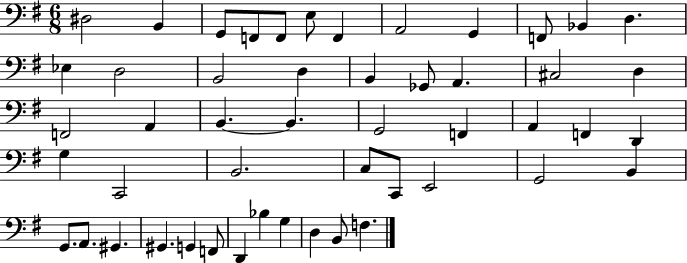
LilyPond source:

{
  \clef bass
  \numericTimeSignature
  \time 6/8
  \key g \major
  dis2 b,4 | g,8 f,8 f,8 e8 f,4 | a,2 g,4 | f,8 bes,4 d4. | \break ees4 d2 | b,2 d4 | b,4 ges,8 a,4. | cis2 d4 | \break f,2 a,4 | b,4.~ b,4. | g,2 f,4 | a,4 f,4 d,4 | \break g4 c,2 | b,2. | c8 c,8 e,2 | g,2 b,4 | \break g,8. a,8. gis,4. | gis,4. g,4 f,8 | d,4 bes4 g4 | d4 b,8 f4. | \break \bar "|."
}